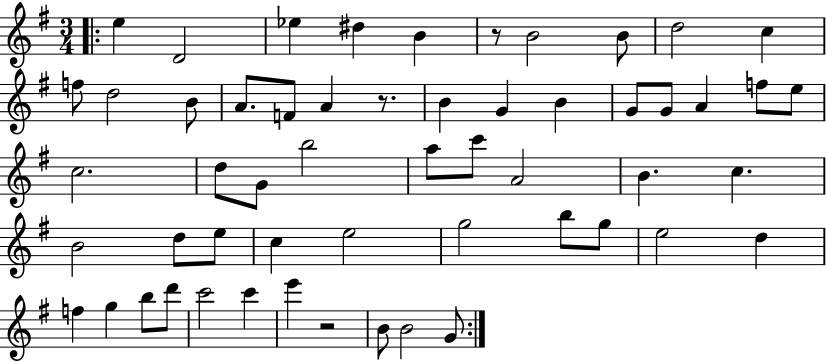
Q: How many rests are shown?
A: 3